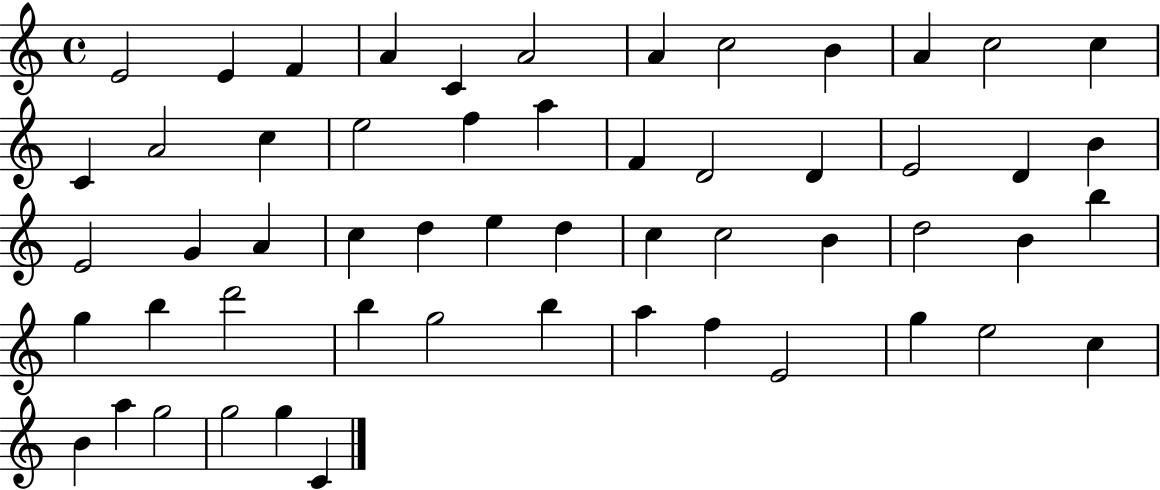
{
  \clef treble
  \time 4/4
  \defaultTimeSignature
  \key c \major
  e'2 e'4 f'4 | a'4 c'4 a'2 | a'4 c''2 b'4 | a'4 c''2 c''4 | \break c'4 a'2 c''4 | e''2 f''4 a''4 | f'4 d'2 d'4 | e'2 d'4 b'4 | \break e'2 g'4 a'4 | c''4 d''4 e''4 d''4 | c''4 c''2 b'4 | d''2 b'4 b''4 | \break g''4 b''4 d'''2 | b''4 g''2 b''4 | a''4 f''4 e'2 | g''4 e''2 c''4 | \break b'4 a''4 g''2 | g''2 g''4 c'4 | \bar "|."
}